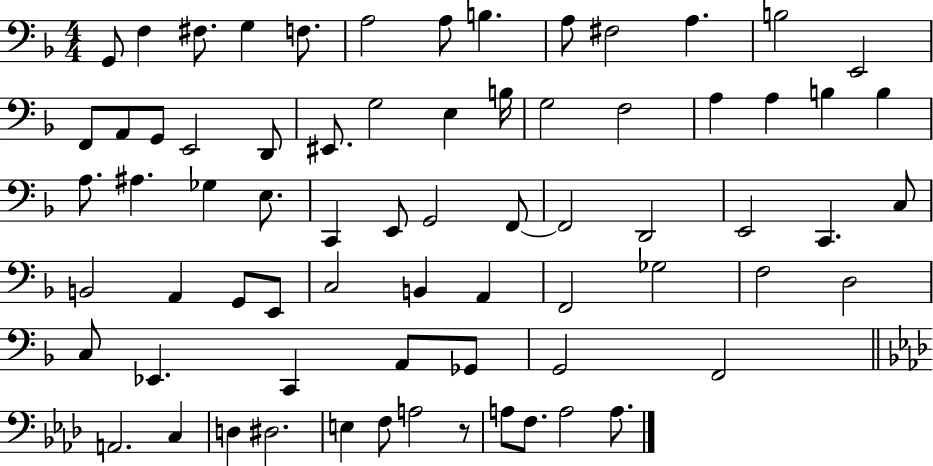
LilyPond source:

{
  \clef bass
  \numericTimeSignature
  \time 4/4
  \key f \major
  g,8 f4 fis8. g4 f8. | a2 a8 b4. | a8 fis2 a4. | b2 e,2 | \break f,8 a,8 g,8 e,2 d,8 | eis,8. g2 e4 b16 | g2 f2 | a4 a4 b4 b4 | \break a8. ais4. ges4 e8. | c,4 e,8 g,2 f,8~ | f,2 d,2 | e,2 c,4. c8 | \break b,2 a,4 g,8 e,8 | c2 b,4 a,4 | f,2 ges2 | f2 d2 | \break c8 ees,4. c,4 a,8 ges,8 | g,2 f,2 | \bar "||" \break \key f \minor a,2. c4 | d4 dis2. | e4 f8 a2 r8 | a8 f8. a2 a8. | \break \bar "|."
}